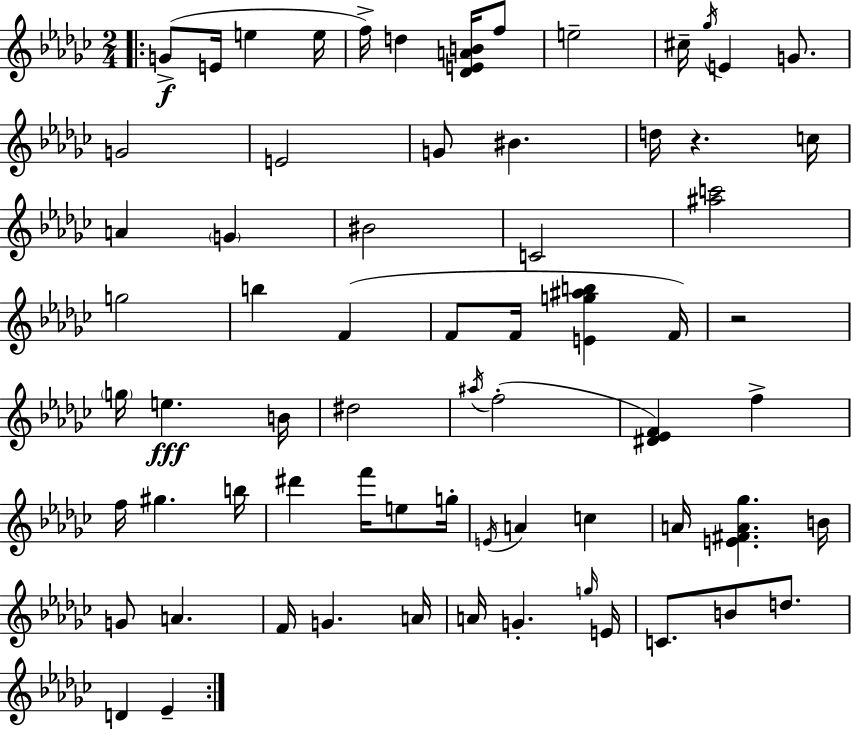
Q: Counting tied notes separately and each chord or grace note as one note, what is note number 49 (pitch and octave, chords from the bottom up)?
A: C5